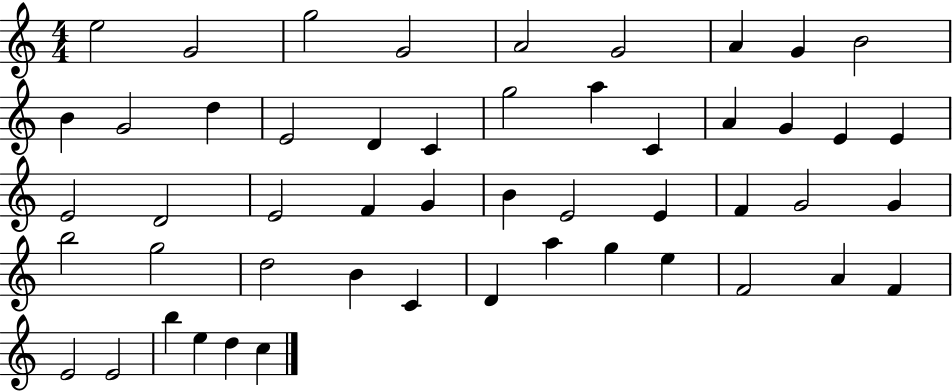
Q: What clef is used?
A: treble